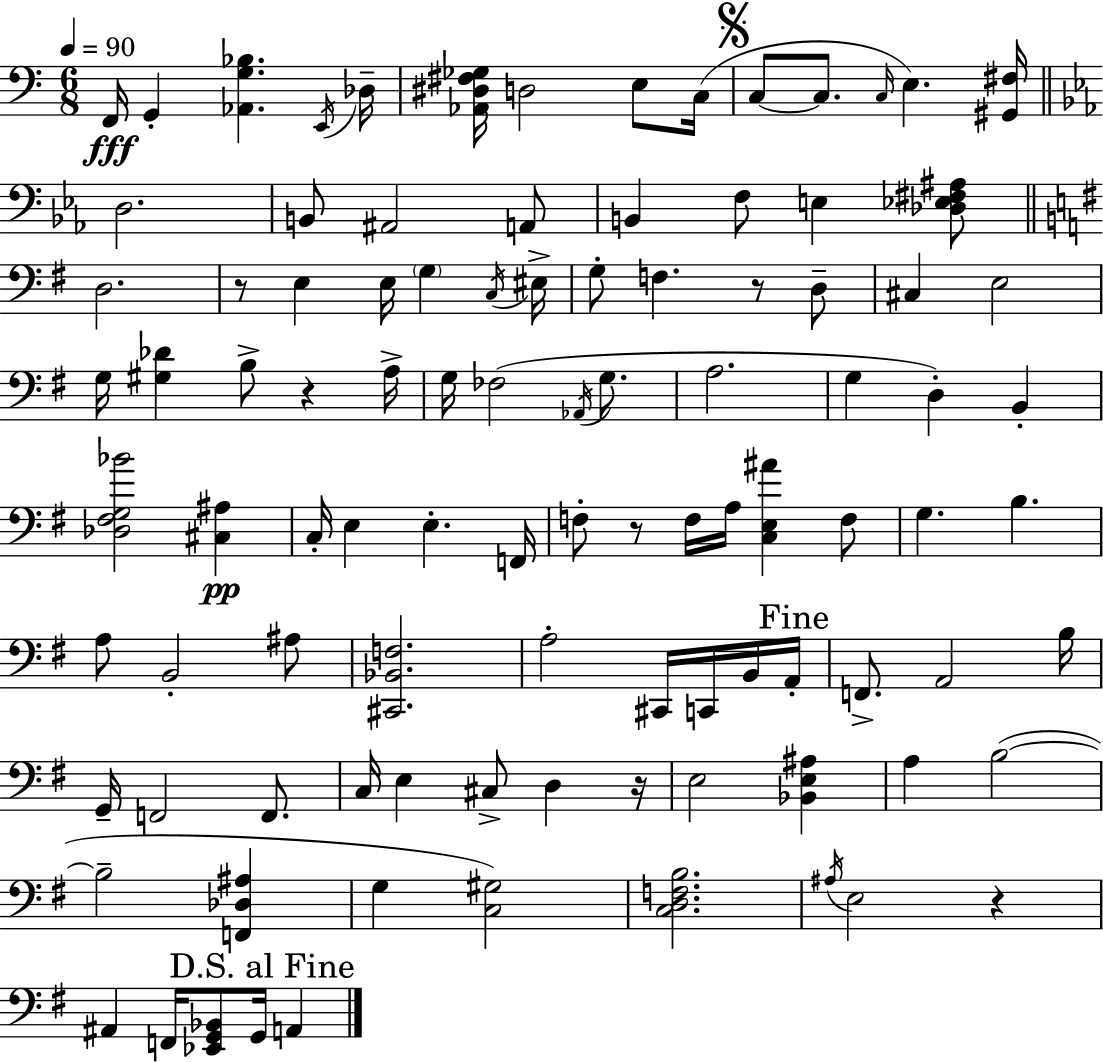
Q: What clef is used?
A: bass